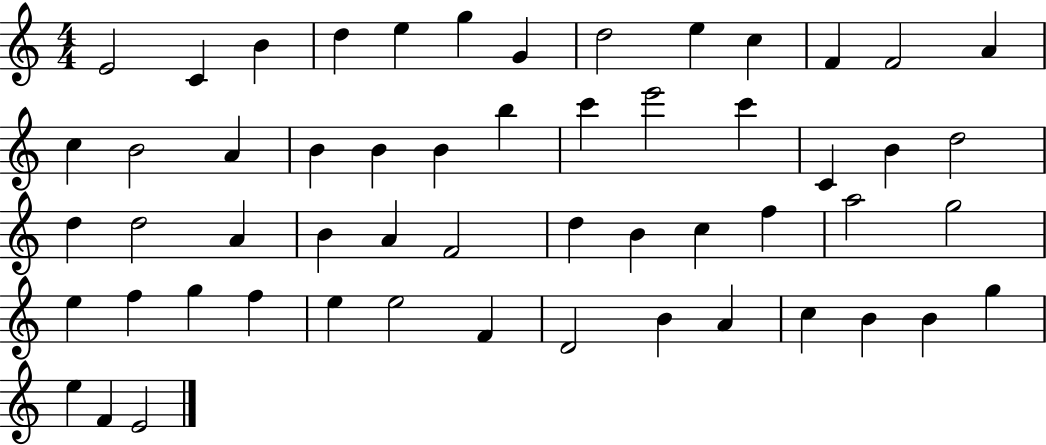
E4/h C4/q B4/q D5/q E5/q G5/q G4/q D5/h E5/q C5/q F4/q F4/h A4/q C5/q B4/h A4/q B4/q B4/q B4/q B5/q C6/q E6/h C6/q C4/q B4/q D5/h D5/q D5/h A4/q B4/q A4/q F4/h D5/q B4/q C5/q F5/q A5/h G5/h E5/q F5/q G5/q F5/q E5/q E5/h F4/q D4/h B4/q A4/q C5/q B4/q B4/q G5/q E5/q F4/q E4/h